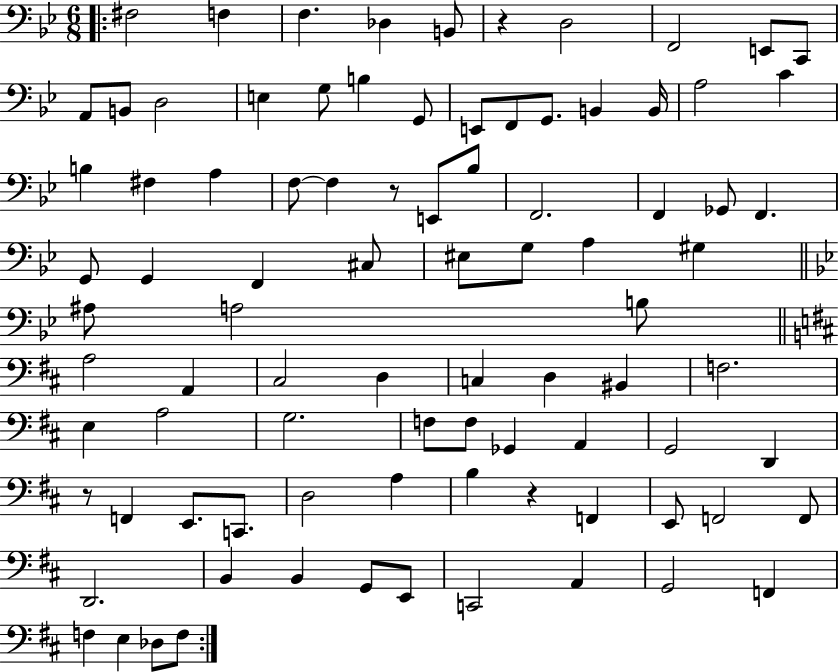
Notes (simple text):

F#3/h F3/q F3/q. Db3/q B2/e R/q D3/h F2/h E2/e C2/e A2/e B2/e D3/h E3/q G3/e B3/q G2/e E2/e F2/e G2/e. B2/q B2/s A3/h C4/q B3/q F#3/q A3/q F3/e F3/q R/e E2/e Bb3/e F2/h. F2/q Gb2/e F2/q. G2/e G2/q F2/q C#3/e E#3/e G3/e A3/q G#3/q A#3/e A3/h B3/e A3/h A2/q C#3/h D3/q C3/q D3/q B#2/q F3/h. E3/q A3/h G3/h. F3/e F3/e Gb2/q A2/q G2/h D2/q R/e F2/q E2/e. C2/e. D3/h A3/q B3/q R/q F2/q E2/e F2/h F2/e D2/h. B2/q B2/q G2/e E2/e C2/h A2/q G2/h F2/q F3/q E3/q Db3/e F3/e